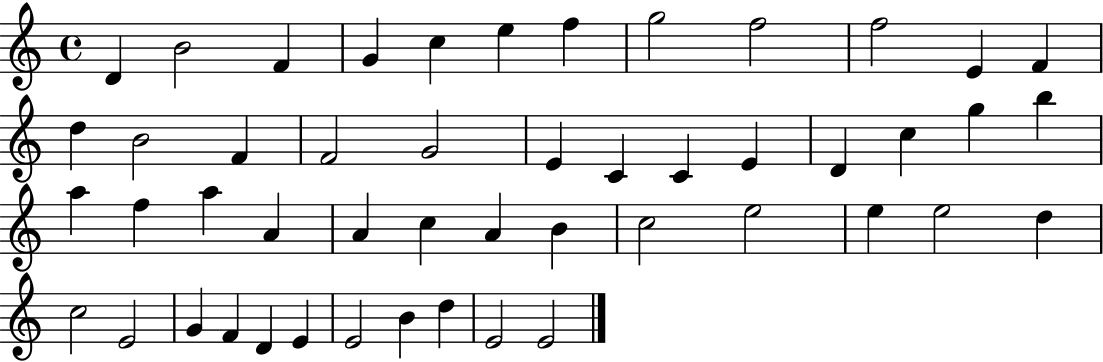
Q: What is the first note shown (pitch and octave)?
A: D4